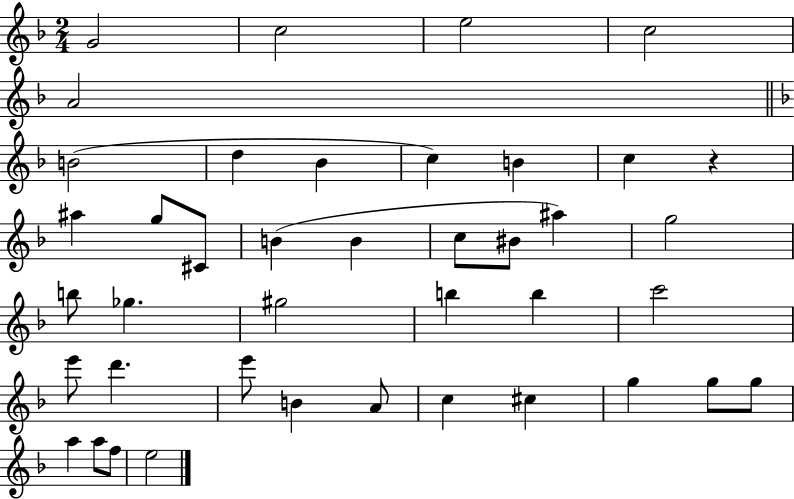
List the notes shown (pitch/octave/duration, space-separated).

G4/h C5/h E5/h C5/h A4/h B4/h D5/q Bb4/q C5/q B4/q C5/q R/q A#5/q G5/e C#4/e B4/q B4/q C5/e B#4/e A#5/q G5/h B5/e Gb5/q. G#5/h B5/q B5/q C6/h E6/e D6/q. E6/e B4/q A4/e C5/q C#5/q G5/q G5/e G5/e A5/q A5/e F5/e E5/h